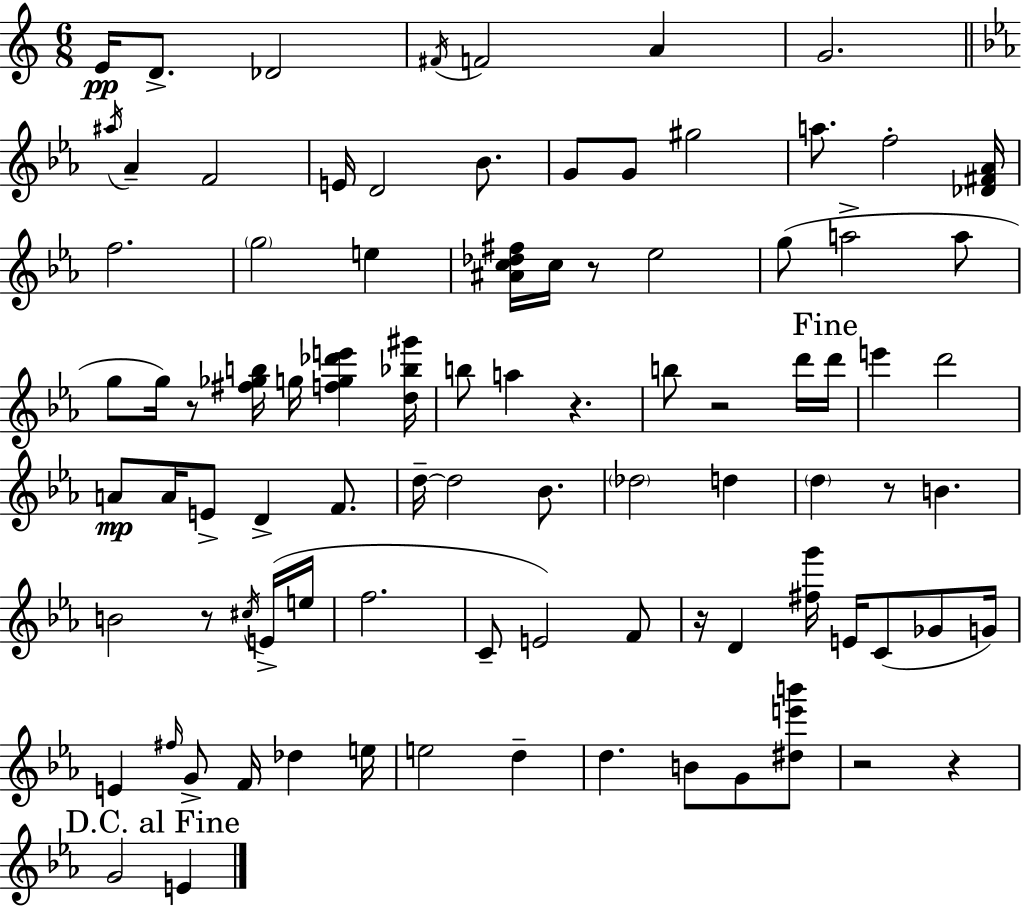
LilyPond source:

{
  \clef treble
  \numericTimeSignature
  \time 6/8
  \key c \major
  e'16\pp d'8.-> des'2 | \acciaccatura { fis'16 } f'2 a'4 | g'2. | \bar "||" \break \key c \minor \acciaccatura { ais''16 } aes'4-- f'2 | e'16 d'2 bes'8. | g'8 g'8 gis''2 | a''8. f''2-. <des' fis' aes'>16 | \break f''2. | \parenthesize g''2 e''4 | <ais' c'' des'' fis''>16 c''16 r8 ees''2 | g''8( a''2-> a''8 | \break g''8 g''16) r8 <fis'' ges'' b''>16 g''16 <f'' g'' des''' e'''>4 <d'' bes'' gis'''>16 | b''8 a''4 r4. | b''8 r2 d'''16 d'''16 | \once \override Score.RehearsalMark.break-visibility = #begin-of-line-invisible \once \override Score.RehearsalMark.self-alignment-X = #RIGHT \mark "Fine" e'''4 d'''2 | \break a'8\mp a'16 e'8-> d'4-> f'8. | d''16--~ d''2 bes'8. | \parenthesize des''2 d''4 | \parenthesize d''4 r8 b'4. | \break b'2 r8 \acciaccatura { cis''16 }( e'16-> e''16 | f''2. | c'8-- e'2) f'8 | r16 d'4 <fis'' g'''>16 e'16 c'8( ges'8 g'16) | \break e'4 \grace { fis''16 } g'8-> f'16 des''4 e''16 | e''2 d''4-- | d''4. b'8 g'8 <dis'' e''' b'''>8 | r2 r4 | \break g'2 e'4 | \once \override Score.RehearsalMark.break-visibility = #begin-of-line-invisible \once \override Score.RehearsalMark.self-alignment-X = #RIGHT \mark "D.C. al Fine" \bar "|."
}